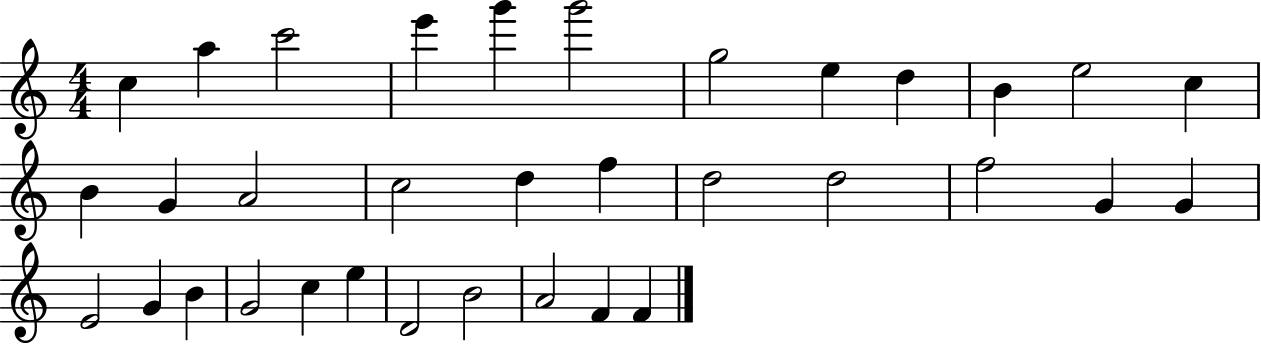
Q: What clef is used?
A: treble